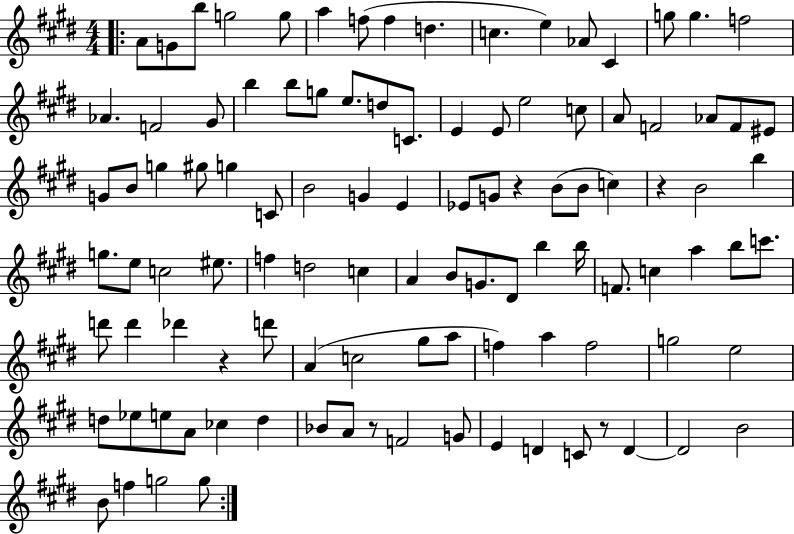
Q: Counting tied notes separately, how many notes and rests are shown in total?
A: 106